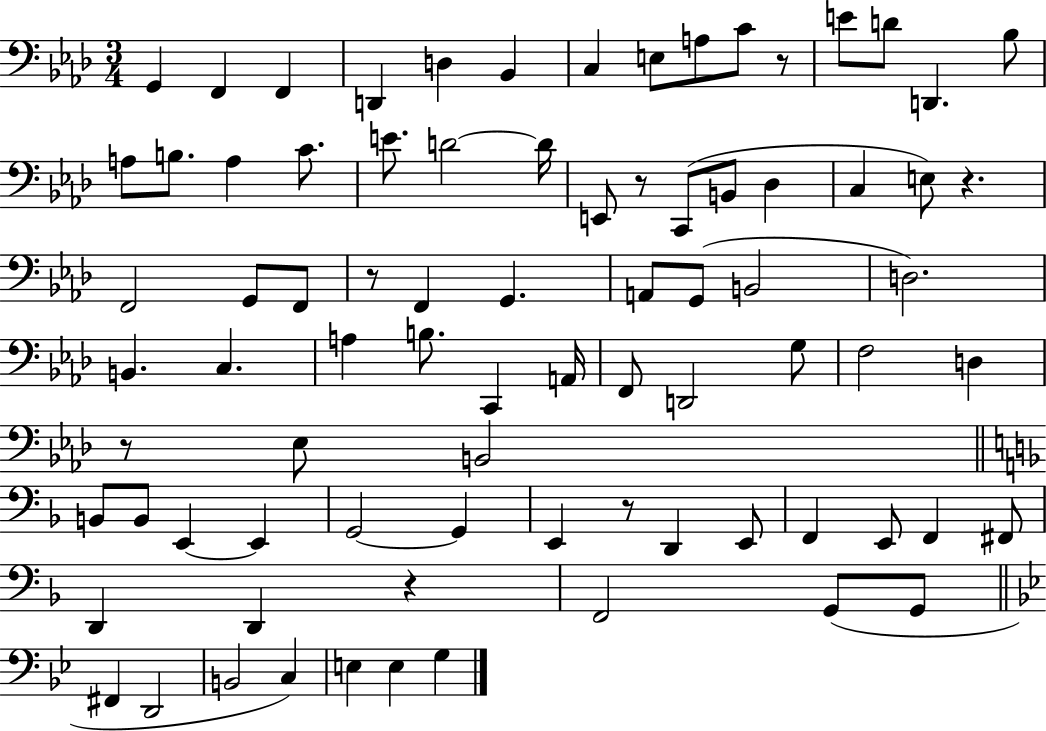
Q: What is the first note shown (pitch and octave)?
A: G2